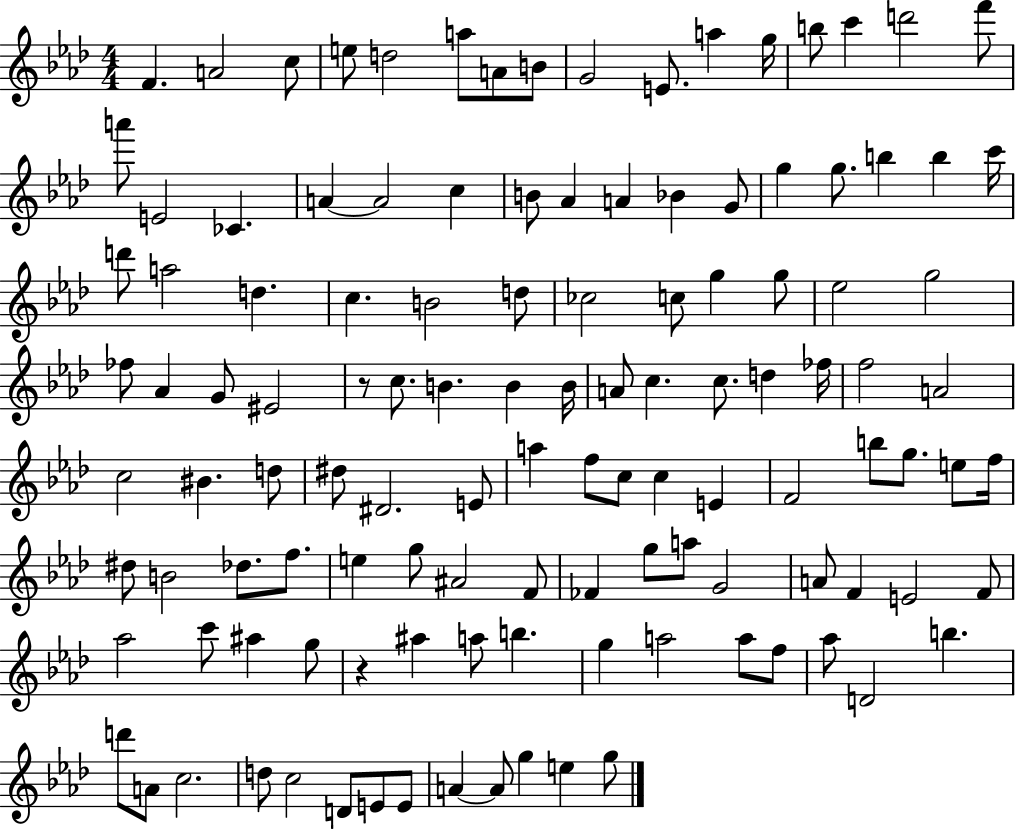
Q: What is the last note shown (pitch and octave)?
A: G5